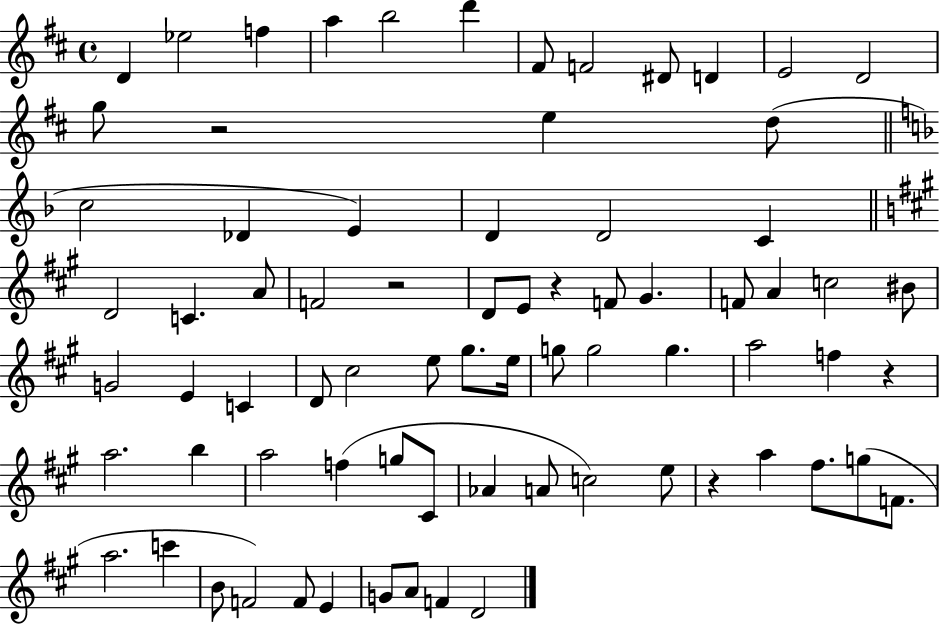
X:1
T:
M:C
L:1/8
K:D
D2 _e4 =f2 | a2 b4 d'2 | F =F4 ^D =D2 | E4 D4 |
g z4 e2 (d ||
K:F
c4 _D2 E2) | D2 D4 C2 ||
K:A
D4 =C3 A | =F4 z4 | D E z2 =F G3 | =F A2 =c4 ^B |
=G4 E2 =C2 | D c4 e g3/2 e/2 | =g =g4 =g3 | a4 =f2 z2 |
a6 b2 | a4 (=f2 =g C | _A2 =A =c4) e | z2 a2 f3/2 (=g =F3/2 |
a6 =c'2 | B =F4) =F E2 | =G A =F2 D4 |]